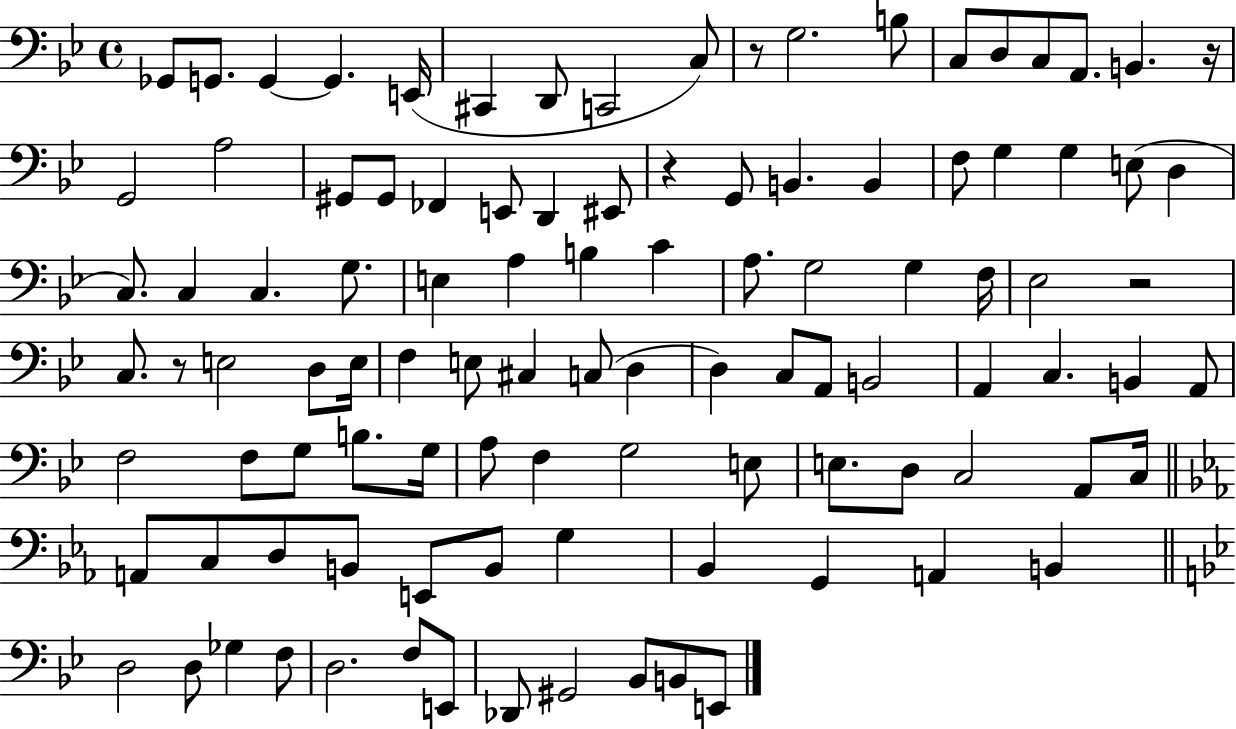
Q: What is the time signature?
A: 4/4